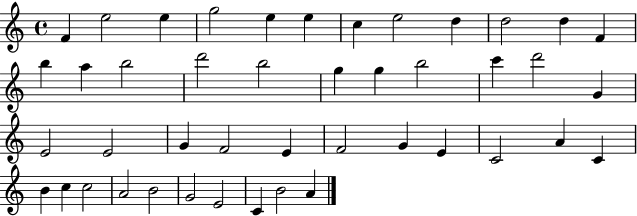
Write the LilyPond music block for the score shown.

{
  \clef treble
  \time 4/4
  \defaultTimeSignature
  \key c \major
  f'4 e''2 e''4 | g''2 e''4 e''4 | c''4 e''2 d''4 | d''2 d''4 f'4 | \break b''4 a''4 b''2 | d'''2 b''2 | g''4 g''4 b''2 | c'''4 d'''2 g'4 | \break e'2 e'2 | g'4 f'2 e'4 | f'2 g'4 e'4 | c'2 a'4 c'4 | \break b'4 c''4 c''2 | a'2 b'2 | g'2 e'2 | c'4 b'2 a'4 | \break \bar "|."
}